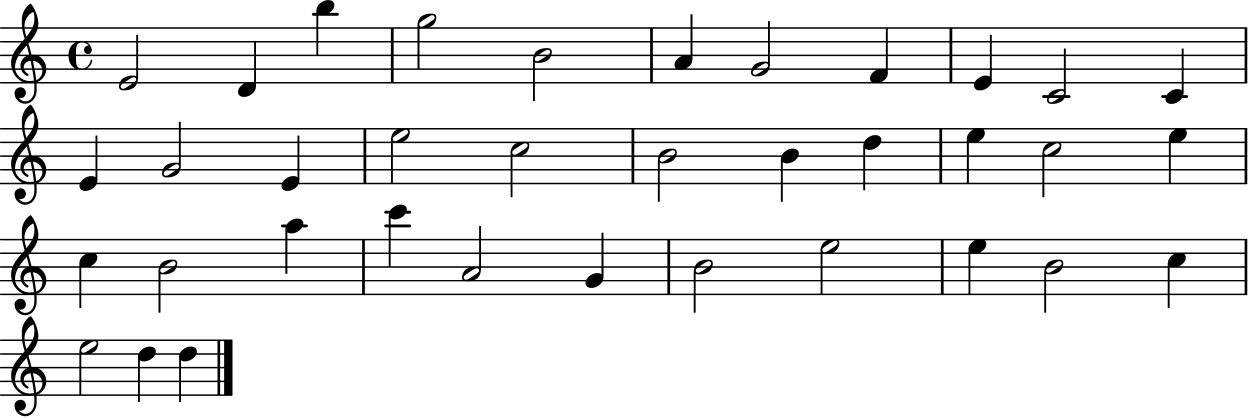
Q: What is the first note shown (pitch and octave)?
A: E4